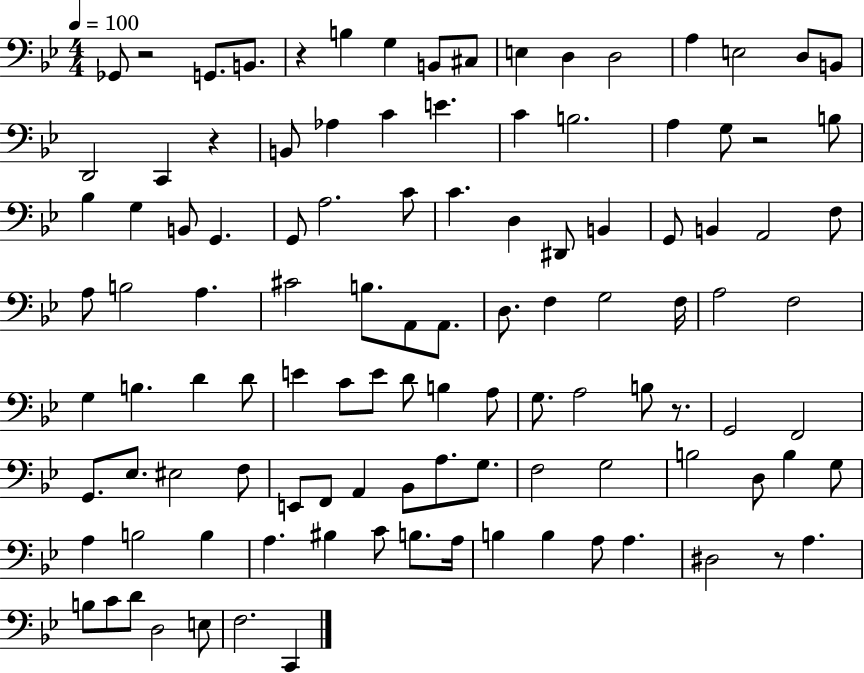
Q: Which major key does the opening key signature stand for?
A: Bb major